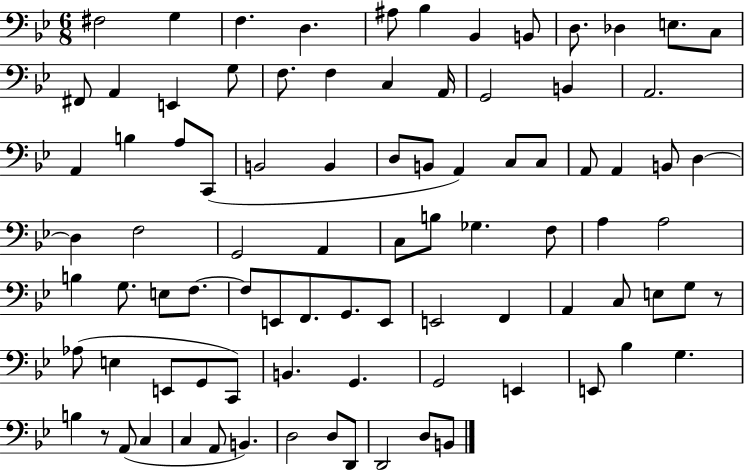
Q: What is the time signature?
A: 6/8